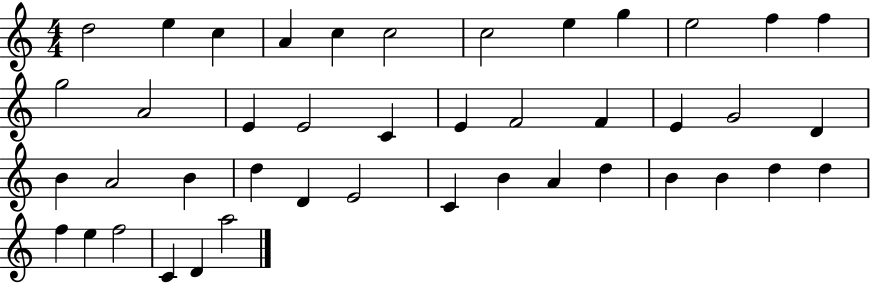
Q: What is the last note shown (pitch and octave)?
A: A5